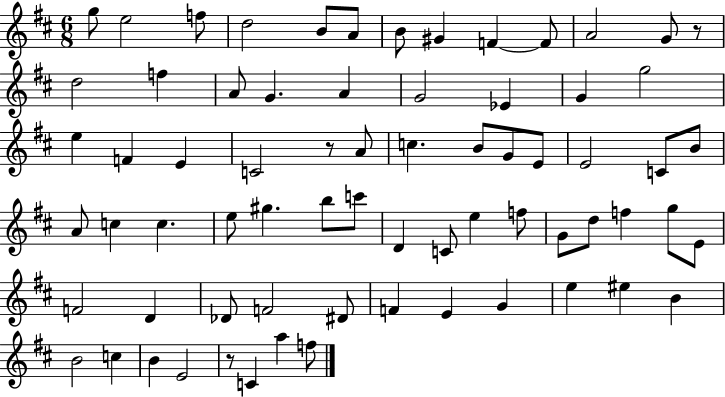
{
  \clef treble
  \numericTimeSignature
  \time 6/8
  \key d \major
  g''8 e''2 f''8 | d''2 b'8 a'8 | b'8 gis'4 f'4~ f'8 | a'2 g'8 r8 | \break d''2 f''4 | a'8 g'4. a'4 | g'2 ees'4 | g'4 g''2 | \break e''4 f'4 e'4 | c'2 r8 a'8 | c''4. b'8 g'8 e'8 | e'2 c'8 b'8 | \break a'8 c''4 c''4. | e''8 gis''4. b''8 c'''8 | d'4 c'8 e''4 f''8 | g'8 d''8 f''4 g''8 e'8 | \break f'2 d'4 | des'8 f'2 dis'8 | f'4 e'4 g'4 | e''4 eis''4 b'4 | \break b'2 c''4 | b'4 e'2 | r8 c'4 a''4 f''8 | \bar "|."
}